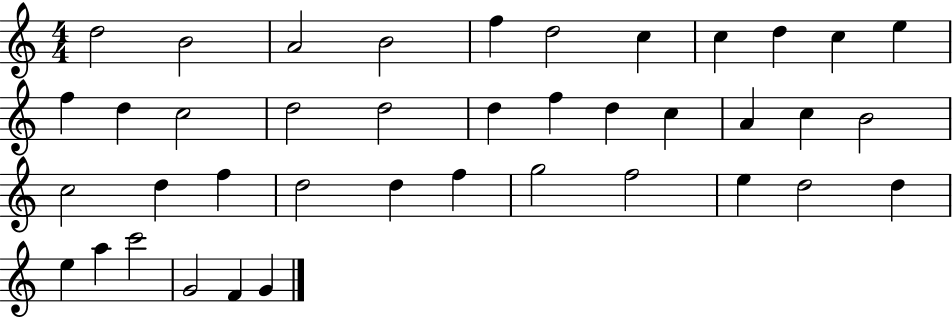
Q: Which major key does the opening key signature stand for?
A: C major